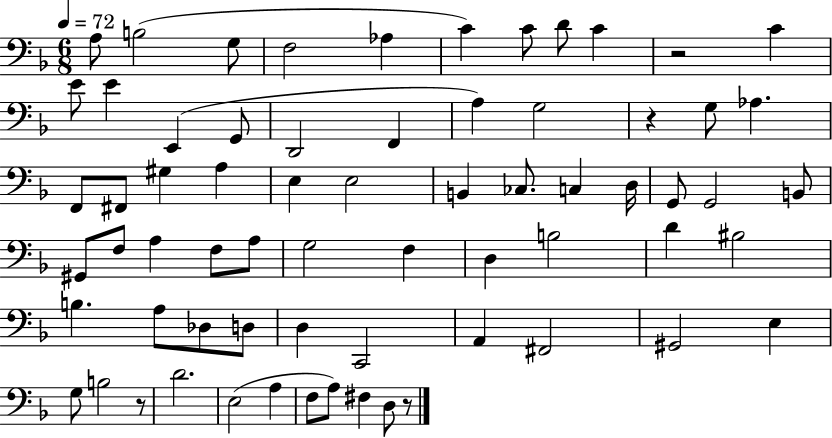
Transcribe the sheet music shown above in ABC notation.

X:1
T:
M:6/8
L:1/8
Q:1/4=72
K:F clef=bass
A, (=B,4 G, | F,4 _A,2 | C2) C D C2 | z4 C2 |
E E2 (E,,2 G,, | D,,4 F,,2 | A,2) G,4 | z2 G, _A,3 |
F,, ^F,, ^G,2 A,2 | E,2 E,4 | =B,,2 _C,3/2 =C,2 D,/2 | G,, G,,4 =B,, |
^G,, F, A,2 F, A, | G,4 F,2 | D,2 =B,4 | D2 ^B,4 |
=B,3 A, _D, =D, | D,2 C,,4 | A,,2 ^F,,4 | ^G,,4 E,2 |
G, =B,4 z | D6 | (E,4 A,2 | F, A,) ^F,2 D, z |]